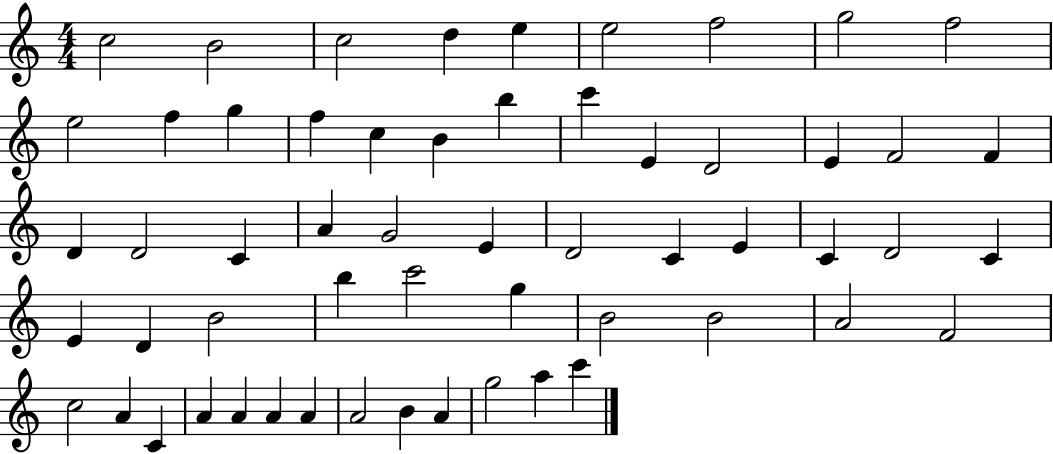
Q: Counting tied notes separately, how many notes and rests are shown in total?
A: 57